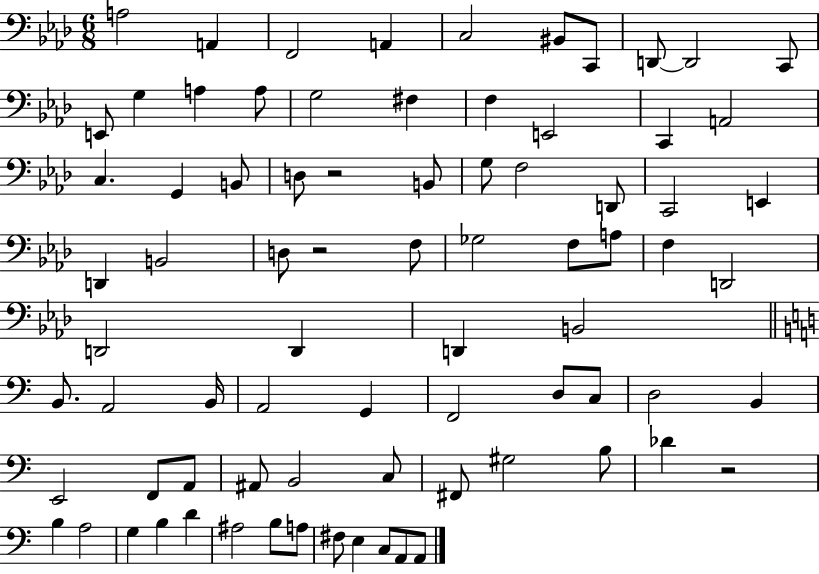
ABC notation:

X:1
T:
M:6/8
L:1/8
K:Ab clef=bass
=A,4 =A,,2 | F,,4 =A,,2 | C,4 ^B,, C,, | =D,,- =D,,4 C,, |
=E,, G,2 =A,2 =A, | G,4 ^F,2 | F,2 =E,,4 | C,,2 =A,,4 |
C,3 G,,2 =B,, | =D, z4 =B,, | G, F,4 =D,, | C,,4 =E,,2 |
=D,,2 =B,,4 | =D, z4 F, | _G,4 F, =A, | F,2 =D,,4 |
=D,,4 =D,,2 | =D,,2 =B,,4 ||
K:Am clef=bass
B,,3/2 A,,4 B,,/2 | A,,4 G,,2 | F,,4 D, C, | D,4 B,,2 |
E,,4 F,, A,, | ^A,, B,,4 C, | ^F,, ^G,4 B, | _D2 z4 |
B,2 A,4 | G,2 B,2 D2 | ^A,4 B, =A, | ^F, E,2 C, A,, A,, |]